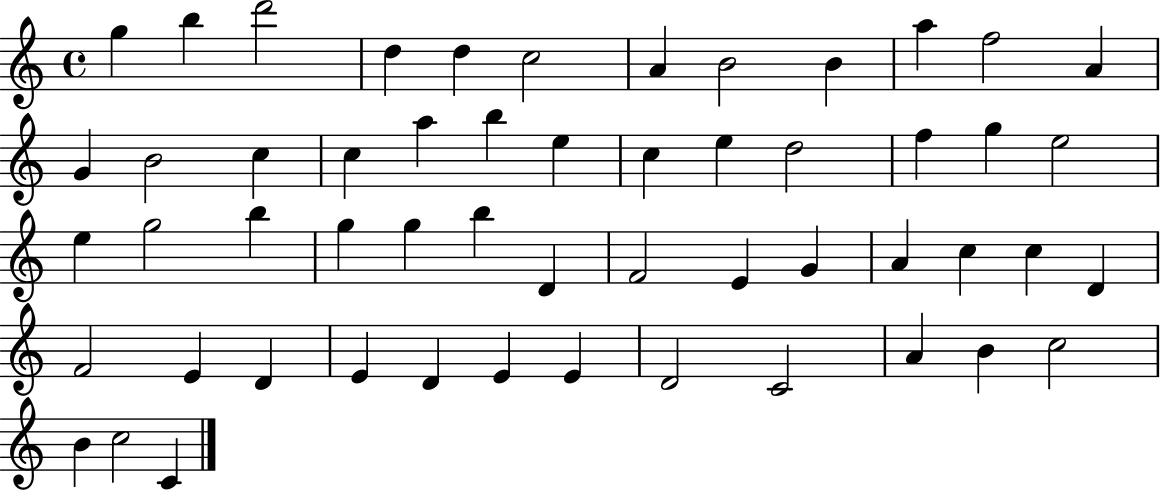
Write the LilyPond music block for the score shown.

{
  \clef treble
  \time 4/4
  \defaultTimeSignature
  \key c \major
  g''4 b''4 d'''2 | d''4 d''4 c''2 | a'4 b'2 b'4 | a''4 f''2 a'4 | \break g'4 b'2 c''4 | c''4 a''4 b''4 e''4 | c''4 e''4 d''2 | f''4 g''4 e''2 | \break e''4 g''2 b''4 | g''4 g''4 b''4 d'4 | f'2 e'4 g'4 | a'4 c''4 c''4 d'4 | \break f'2 e'4 d'4 | e'4 d'4 e'4 e'4 | d'2 c'2 | a'4 b'4 c''2 | \break b'4 c''2 c'4 | \bar "|."
}